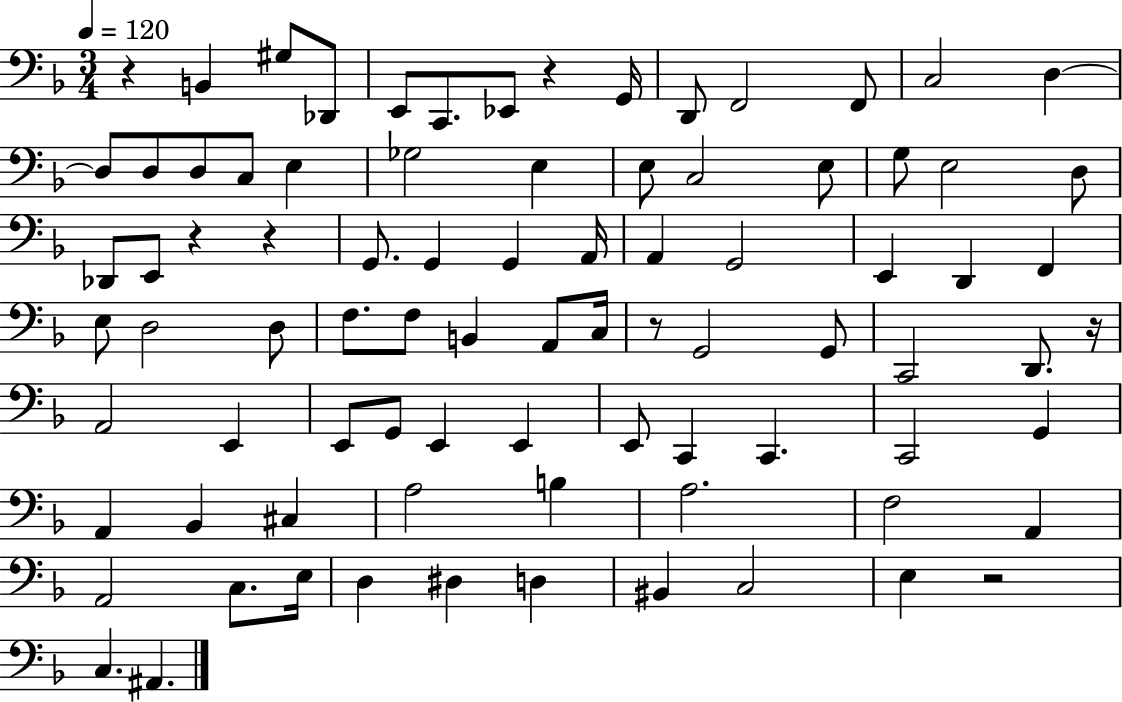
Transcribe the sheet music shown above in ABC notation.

X:1
T:
M:3/4
L:1/8
Q:1/4=120
K:F clef=bass
z2 =B,,2 ^G, _D,, | E,, C,,3/2 _E,, z2 G,,/2 | D,, F,,4 F,, | C,4 D,2- |
D, D, D, C, E,2 | _G,4 E,2 | E, C,4 E, | G, E,4 D, |
_D,, E,, z2 z2 | G,,3/2 G,,2 G,,2 A,,/2 | A,,2 G,,4 | E,,2 D,,2 F,,2 |
E, D,4 D, | F,3/2 F, =B,,2 A,, C,/2 | z G,,4 G,, | C,,4 D,,3/2 z/2 |
A,,4 E,,2 | E,, G,, E,,2 E,,2 | E,, C,,2 C,,3 | C,,4 G,,2 |
A,,2 B,,2 ^C,2 | A,4 =B,2 | A,6 | F,4 A,,2 |
A,,4 C,3/2 E,/2 | D,2 ^D,2 =D,2 | ^B,,2 C,4 | E,2 z4 |
C,3 ^A,,3 |]